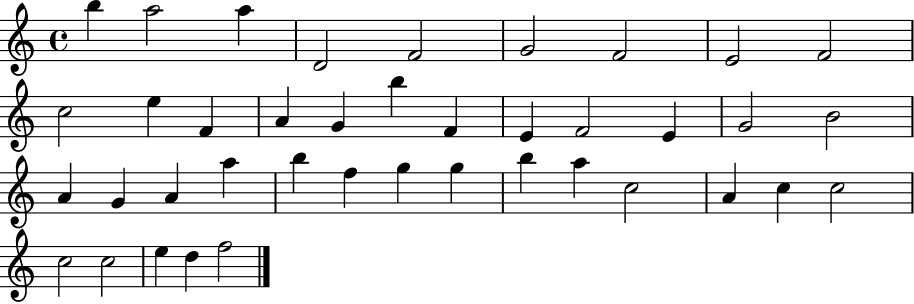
X:1
T:
M:C
L:1/8
K:C
b2 a4 a2 | D4 F4 | G4 F4 | E4 F4 |
c4 e2 F2 | A2 G2 b2 F2 | E2 F4 E2 | G4 B4 |
A2 G2 A2 a2 | b2 f2 g2 g2 | b2 a2 c4 | A2 c2 c4 |
c4 c4 | e2 d2 f4 |]